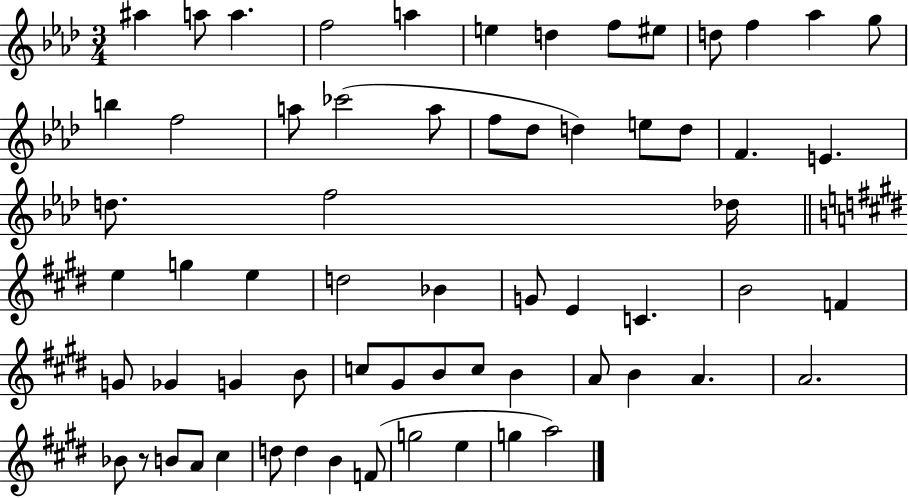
A#5/q A5/e A5/q. F5/h A5/q E5/q D5/q F5/e E#5/e D5/e F5/q Ab5/q G5/e B5/q F5/h A5/e Cb6/h A5/e F5/e Db5/e D5/q E5/e D5/e F4/q. E4/q. D5/e. F5/h Db5/s E5/q G5/q E5/q D5/h Bb4/q G4/e E4/q C4/q. B4/h F4/q G4/e Gb4/q G4/q B4/e C5/e G#4/e B4/e C5/e B4/q A4/e B4/q A4/q. A4/h. Bb4/e R/e B4/e A4/e C#5/q D5/e D5/q B4/q F4/e G5/h E5/q G5/q A5/h